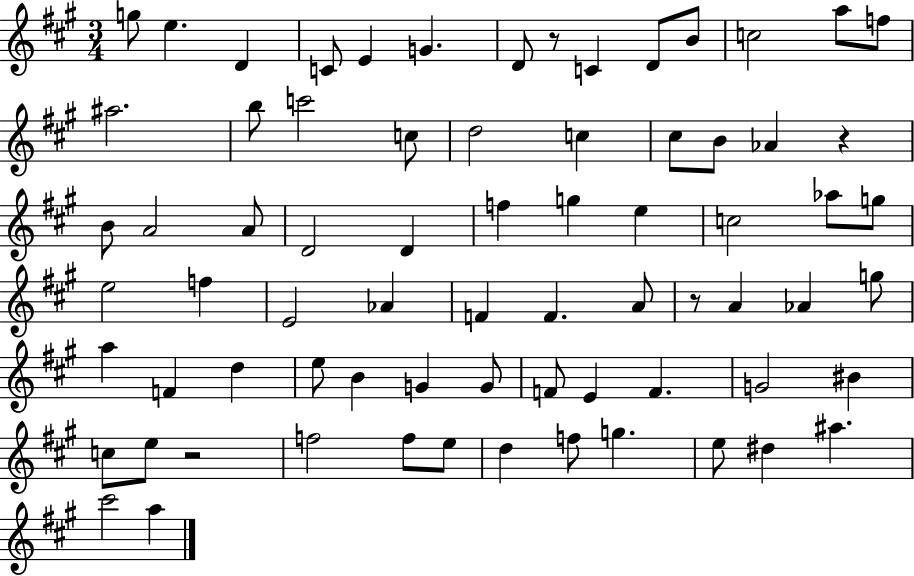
X:1
T:
M:3/4
L:1/8
K:A
=g e3 D2 | =C E2 =G3 | D z =C2 D B | =c4 a =f |
^a6 | b =c'4 =c | d4 =c2 | c B _A2 z2 |
B A4 A | D4 D2 | =f2 =g2 e2 | =c4 _a =g |
e4 =f2 | E4 _A2 | =F2 =F3 A | z A2 _A2 =g |
a2 =F2 d2 | e B2 =G2 =G | =F E2 =F3 | =G4 ^B2 |
=c e z4 | =f4 =f e | d2 =f =g3 | e ^d2 ^a3 |
c'4 a2 |]